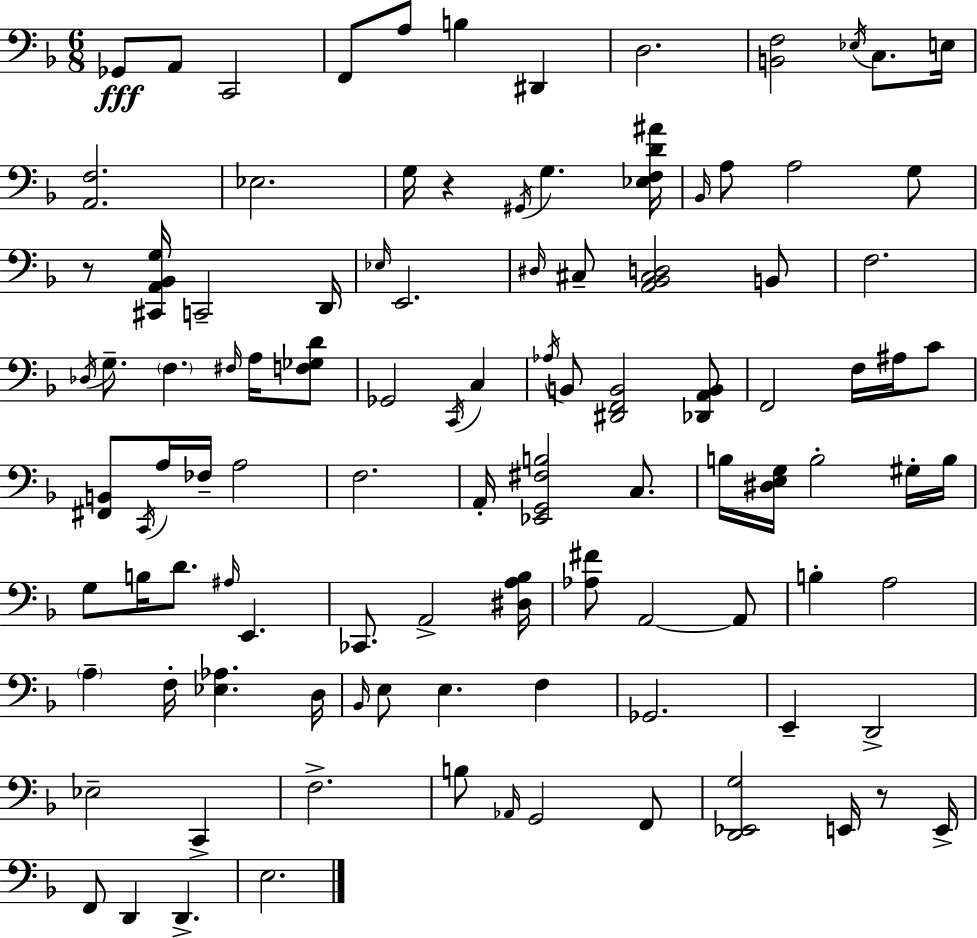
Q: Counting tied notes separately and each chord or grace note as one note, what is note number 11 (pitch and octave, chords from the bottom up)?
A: C3